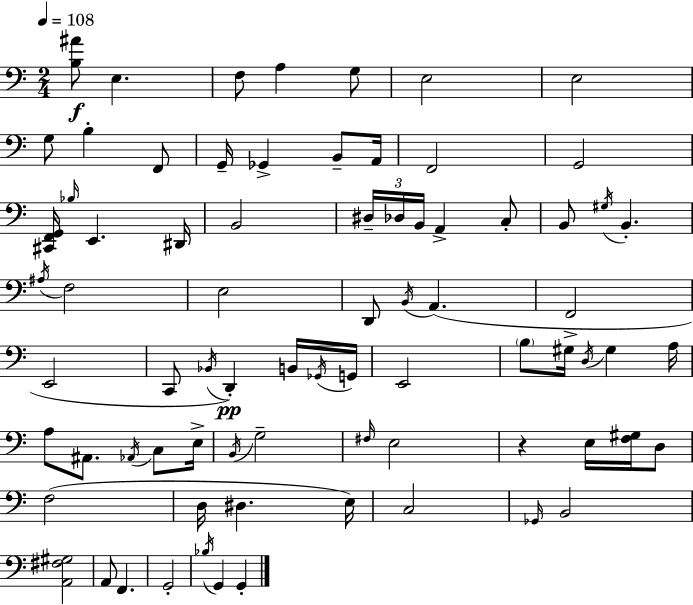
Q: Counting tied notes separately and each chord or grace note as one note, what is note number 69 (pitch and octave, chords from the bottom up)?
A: [A2,F#3,G#3]